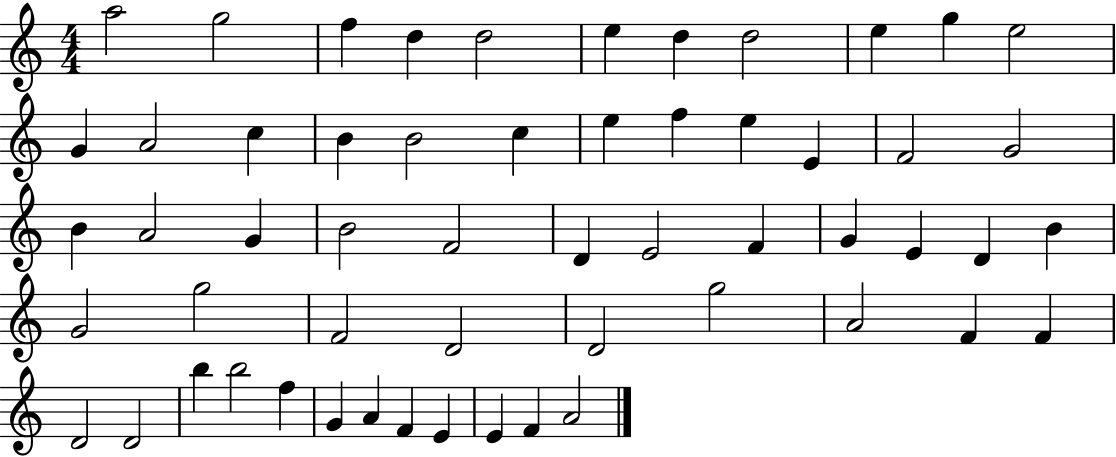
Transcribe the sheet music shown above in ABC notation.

X:1
T:
M:4/4
L:1/8
K:C
a4 g4 | f2 d2 d4 | e2 d2 d4 | e2 g2 e4 |
G2 A4 c2 | B2 B4 c2 | e2 f2 e2 E2 | F4 G4 |
B2 A4 G2 | B4 F4 | D2 E4 F2 | G2 E2 D2 B2 |
G4 g4 | F4 D4 | D4 g4 | A4 F2 F2 |
D4 D4 | b2 b4 f2 | G2 A2 F2 E2 | E2 F2 A4 |]